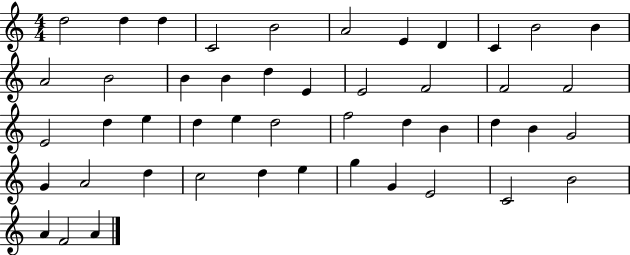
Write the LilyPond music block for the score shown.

{
  \clef treble
  \numericTimeSignature
  \time 4/4
  \key c \major
  d''2 d''4 d''4 | c'2 b'2 | a'2 e'4 d'4 | c'4 b'2 b'4 | \break a'2 b'2 | b'4 b'4 d''4 e'4 | e'2 f'2 | f'2 f'2 | \break e'2 d''4 e''4 | d''4 e''4 d''2 | f''2 d''4 b'4 | d''4 b'4 g'2 | \break g'4 a'2 d''4 | c''2 d''4 e''4 | g''4 g'4 e'2 | c'2 b'2 | \break a'4 f'2 a'4 | \bar "|."
}